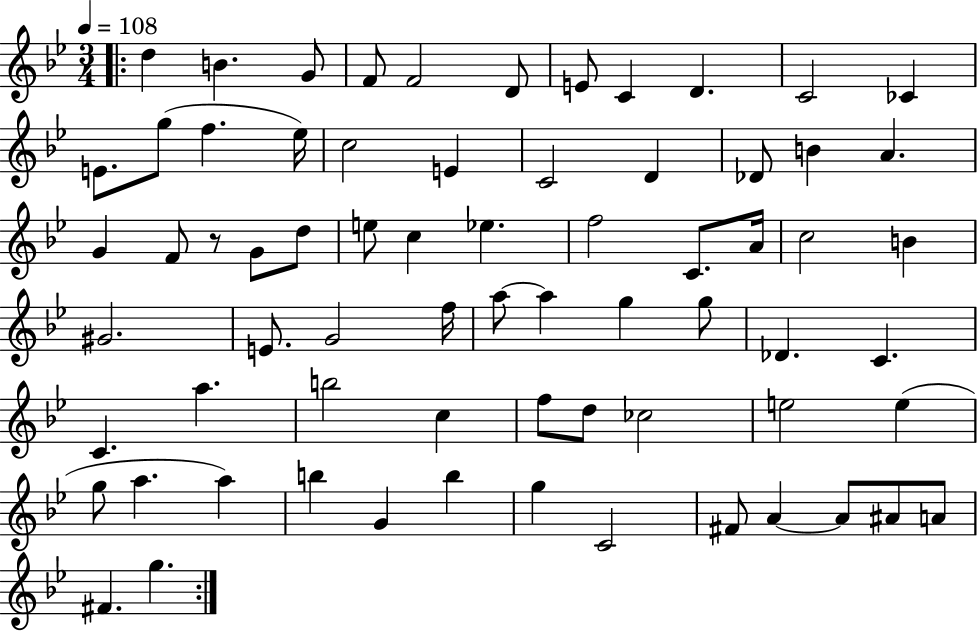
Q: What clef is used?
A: treble